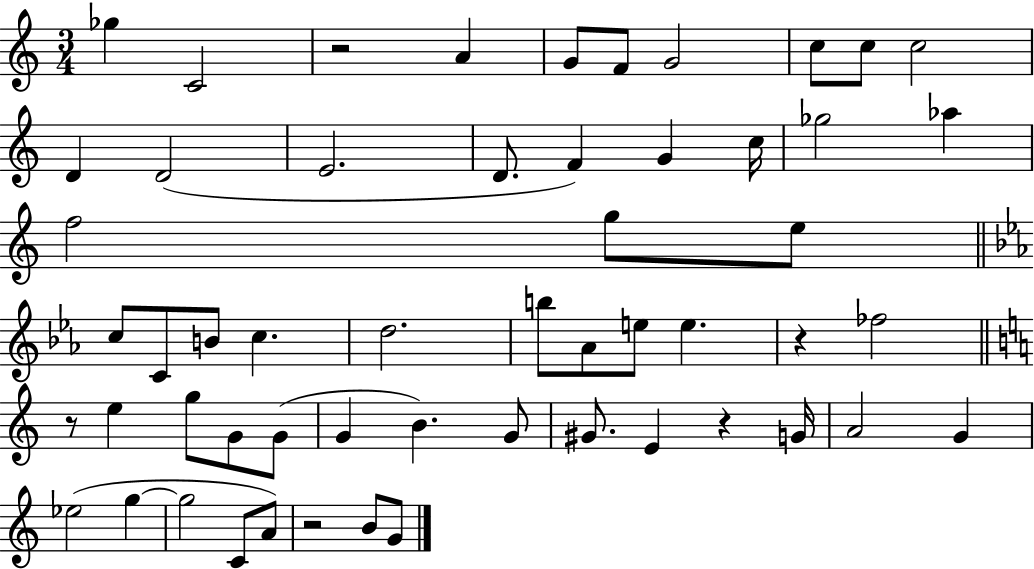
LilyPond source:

{
  \clef treble
  \numericTimeSignature
  \time 3/4
  \key c \major
  ges''4 c'2 | r2 a'4 | g'8 f'8 g'2 | c''8 c''8 c''2 | \break d'4 d'2( | e'2. | d'8. f'4) g'4 c''16 | ges''2 aes''4 | \break f''2 g''8 e''8 | \bar "||" \break \key ees \major c''8 c'8 b'8 c''4. | d''2. | b''8 aes'8 e''8 e''4. | r4 fes''2 | \break \bar "||" \break \key c \major r8 e''4 g''8 g'8 g'8( | g'4 b'4.) g'8 | gis'8. e'4 r4 g'16 | a'2 g'4 | \break ees''2( g''4~ | g''2 c'8 a'8) | r2 b'8 g'8 | \bar "|."
}